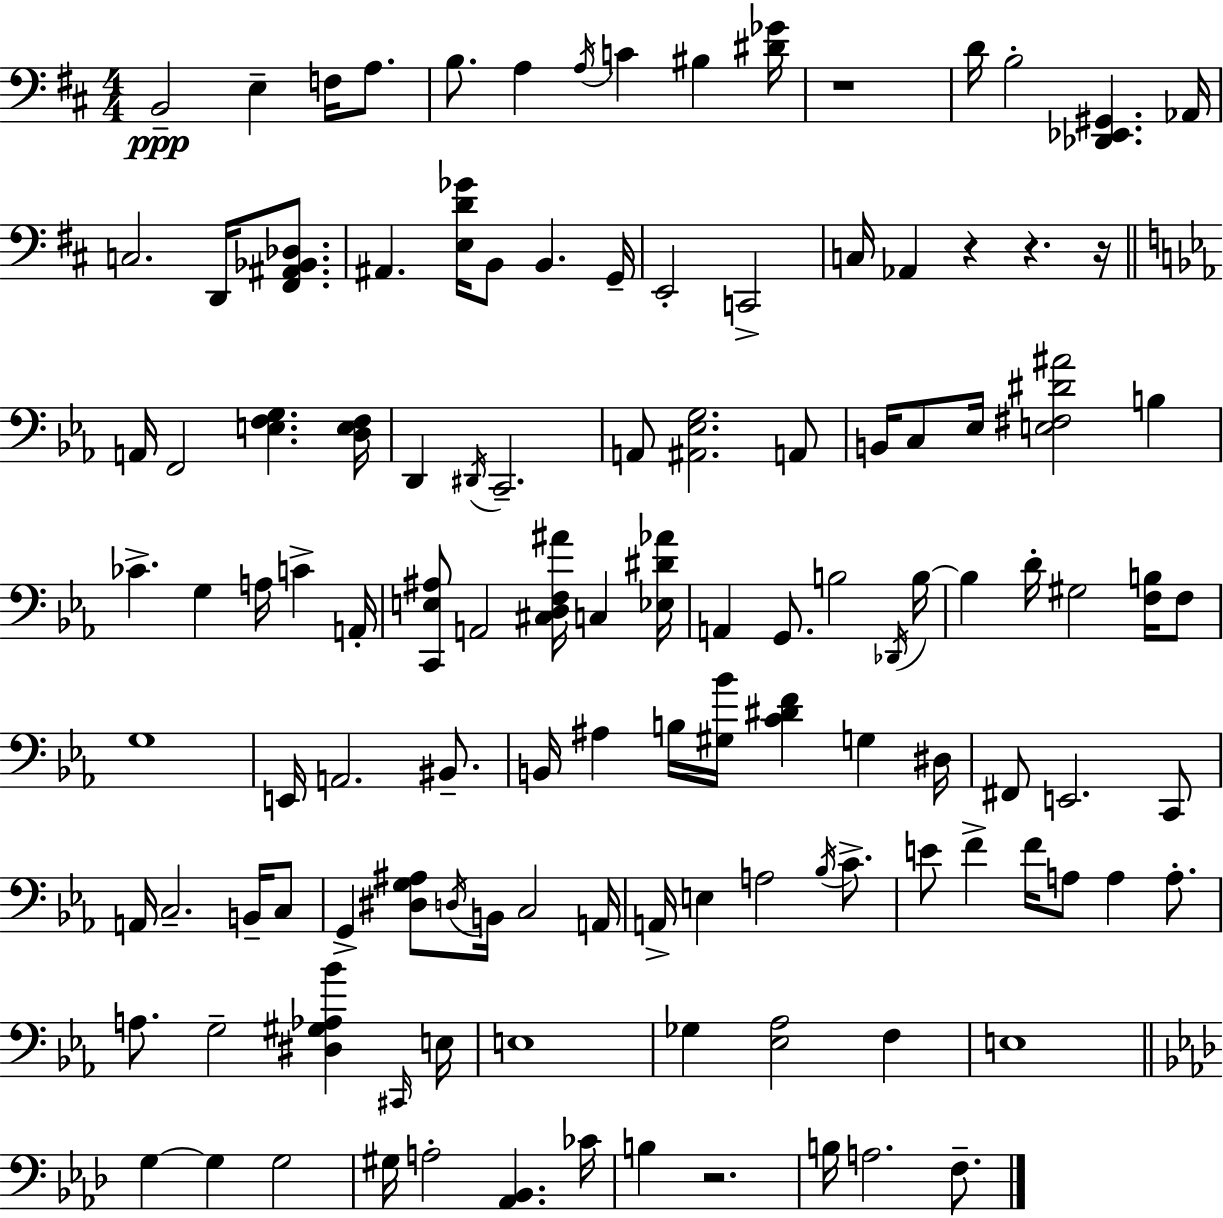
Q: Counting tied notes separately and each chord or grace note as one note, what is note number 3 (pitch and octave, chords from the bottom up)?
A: F3